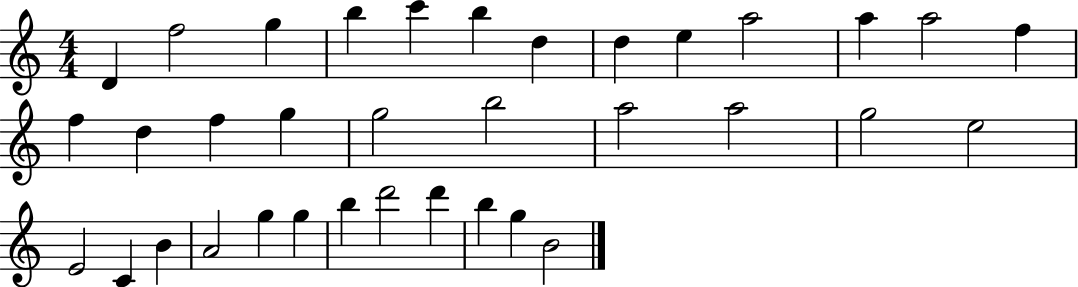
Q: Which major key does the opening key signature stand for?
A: C major